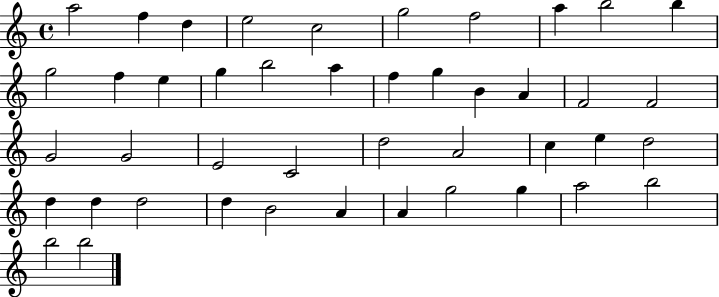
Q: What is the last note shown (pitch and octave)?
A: B5